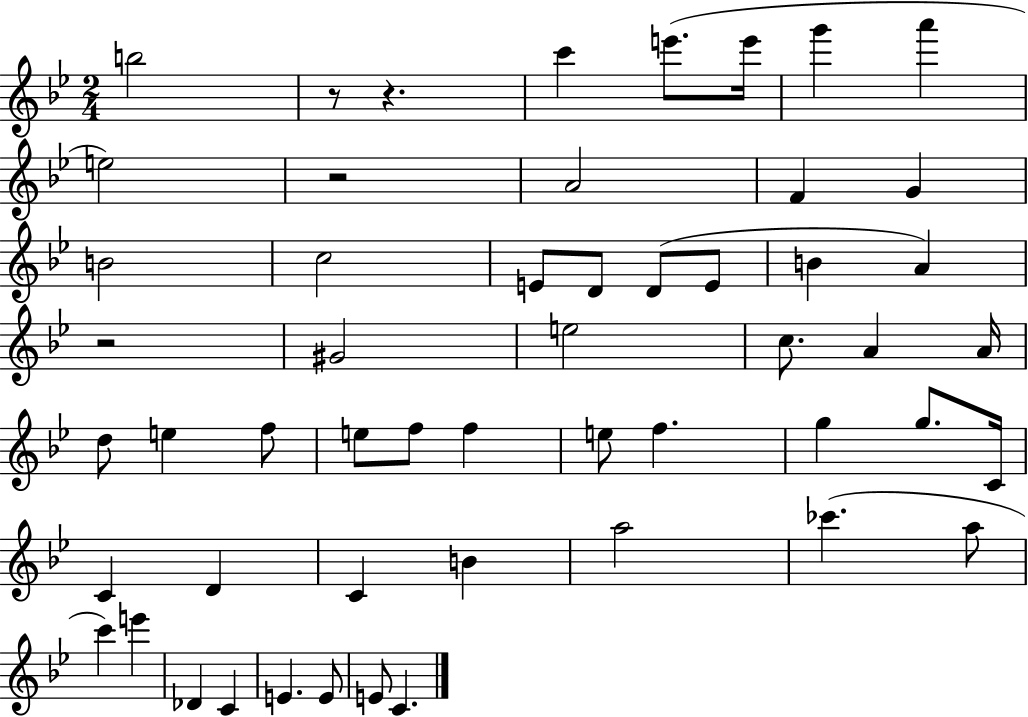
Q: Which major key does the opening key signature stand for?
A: Bb major